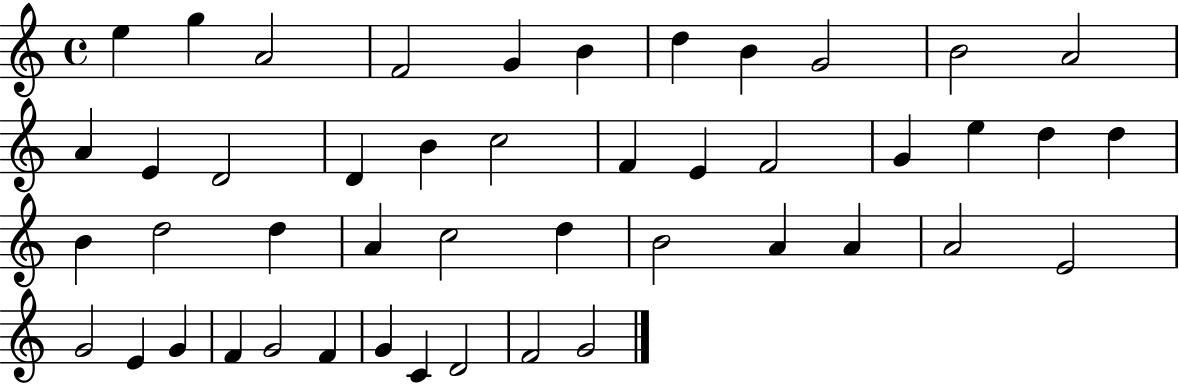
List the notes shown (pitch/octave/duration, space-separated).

E5/q G5/q A4/h F4/h G4/q B4/q D5/q B4/q G4/h B4/h A4/h A4/q E4/q D4/h D4/q B4/q C5/h F4/q E4/q F4/h G4/q E5/q D5/q D5/q B4/q D5/h D5/q A4/q C5/h D5/q B4/h A4/q A4/q A4/h E4/h G4/h E4/q G4/q F4/q G4/h F4/q G4/q C4/q D4/h F4/h G4/h